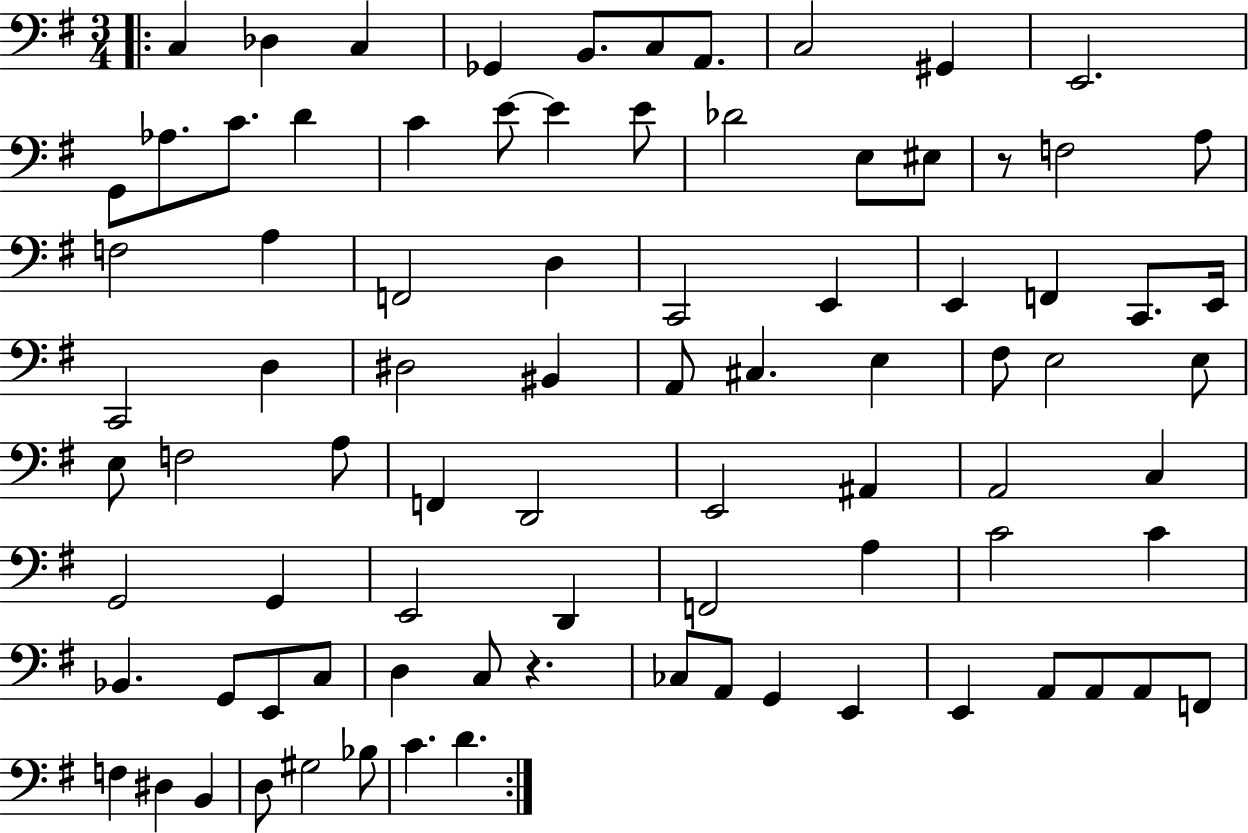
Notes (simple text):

C3/q Db3/q C3/q Gb2/q B2/e. C3/e A2/e. C3/h G#2/q E2/h. G2/e Ab3/e. C4/e. D4/q C4/q E4/e E4/q E4/e Db4/h E3/e E#3/e R/e F3/h A3/e F3/h A3/q F2/h D3/q C2/h E2/q E2/q F2/q C2/e. E2/s C2/h D3/q D#3/h B#2/q A2/e C#3/q. E3/q F#3/e E3/h E3/e E3/e F3/h A3/e F2/q D2/h E2/h A#2/q A2/h C3/q G2/h G2/q E2/h D2/q F2/h A3/q C4/h C4/q Bb2/q. G2/e E2/e C3/e D3/q C3/e R/q. Cb3/e A2/e G2/q E2/q E2/q A2/e A2/e A2/e F2/e F3/q D#3/q B2/q D3/e G#3/h Bb3/e C4/q. D4/q.